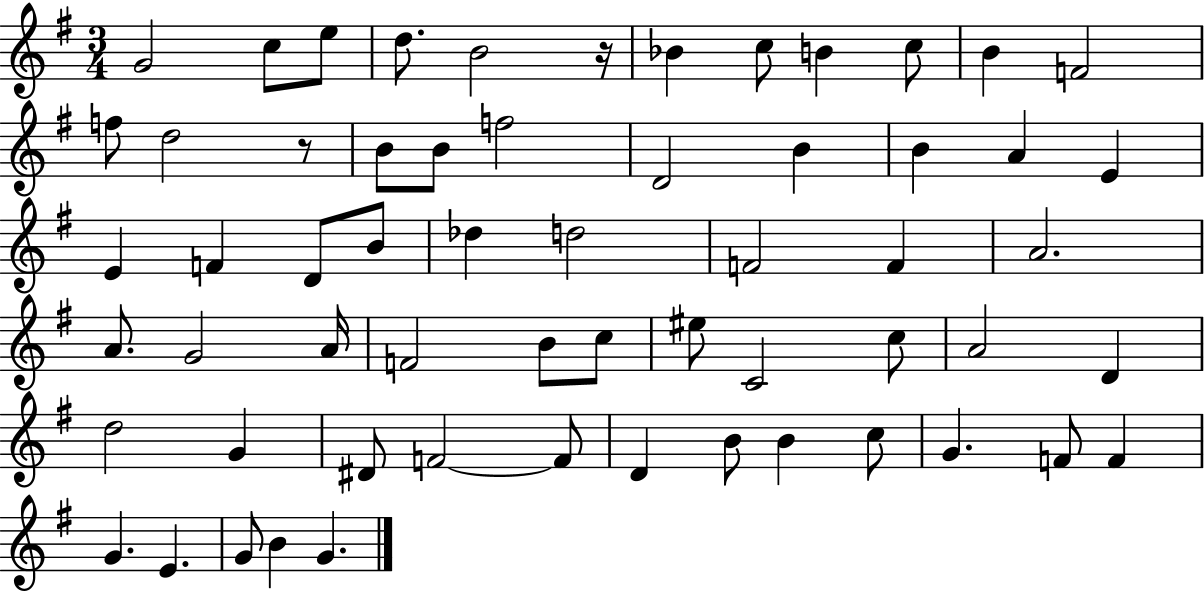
{
  \clef treble
  \numericTimeSignature
  \time 3/4
  \key g \major
  g'2 c''8 e''8 | d''8. b'2 r16 | bes'4 c''8 b'4 c''8 | b'4 f'2 | \break f''8 d''2 r8 | b'8 b'8 f''2 | d'2 b'4 | b'4 a'4 e'4 | \break e'4 f'4 d'8 b'8 | des''4 d''2 | f'2 f'4 | a'2. | \break a'8. g'2 a'16 | f'2 b'8 c''8 | eis''8 c'2 c''8 | a'2 d'4 | \break d''2 g'4 | dis'8 f'2~ f'8 | d'4 b'8 b'4 c''8 | g'4. f'8 f'4 | \break g'4. e'4. | g'8 b'4 g'4. | \bar "|."
}